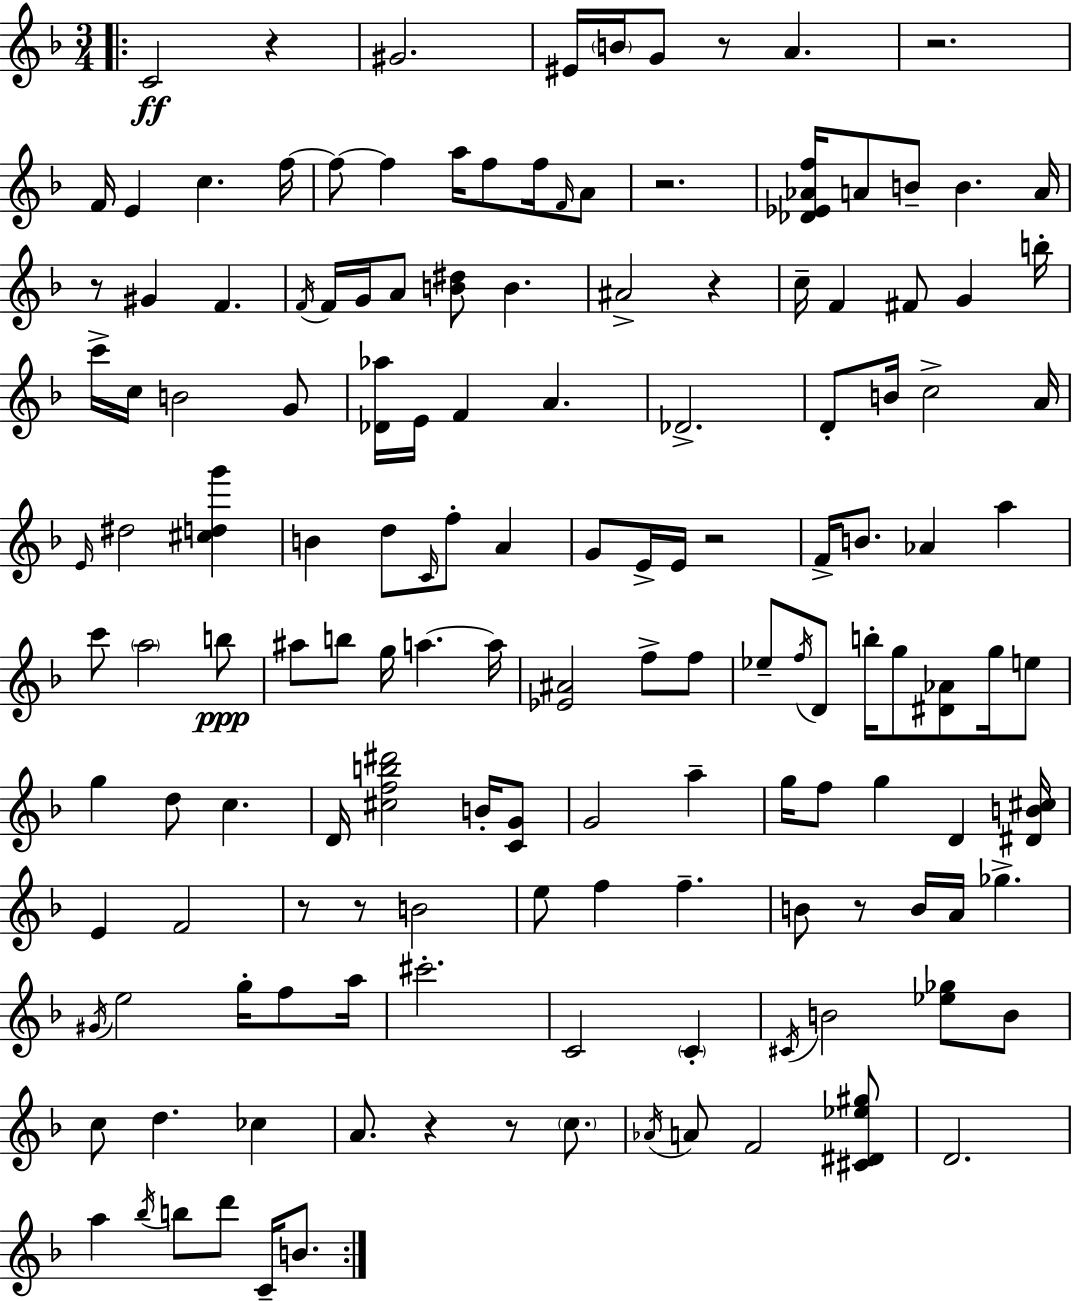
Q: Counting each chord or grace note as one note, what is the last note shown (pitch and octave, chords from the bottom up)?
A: B4